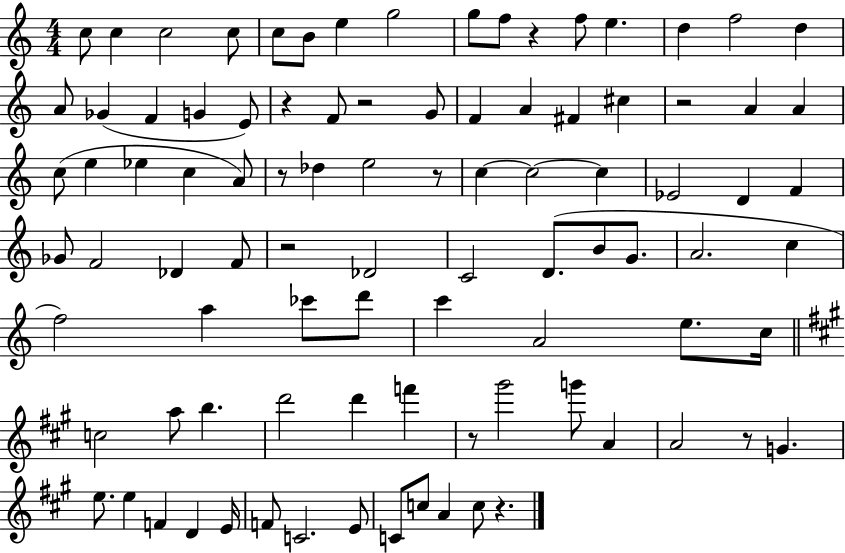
{
  \clef treble
  \numericTimeSignature
  \time 4/4
  \key c \major
  c''8 c''4 c''2 c''8 | c''8 b'8 e''4 g''2 | g''8 f''8 r4 f''8 e''4. | d''4 f''2 d''4 | \break a'8 ges'4( f'4 g'4 e'8) | r4 f'8 r2 g'8 | f'4 a'4 fis'4 cis''4 | r2 a'4 a'4 | \break c''8( e''4 ees''4 c''4 a'8) | r8 des''4 e''2 r8 | c''4~ c''2~ c''4 | ees'2 d'4 f'4 | \break ges'8 f'2 des'4 f'8 | r2 des'2 | c'2 d'8.( b'8 g'8. | a'2. c''4 | \break f''2) a''4 ces'''8 d'''8 | c'''4 a'2 e''8. c''16 | \bar "||" \break \key a \major c''2 a''8 b''4. | d'''2 d'''4 f'''4 | r8 gis'''2 g'''8 a'4 | a'2 r8 g'4. | \break e''8. e''4 f'4 d'4 e'16 | f'8 c'2. e'8 | c'8 c''8 a'4 c''8 r4. | \bar "|."
}